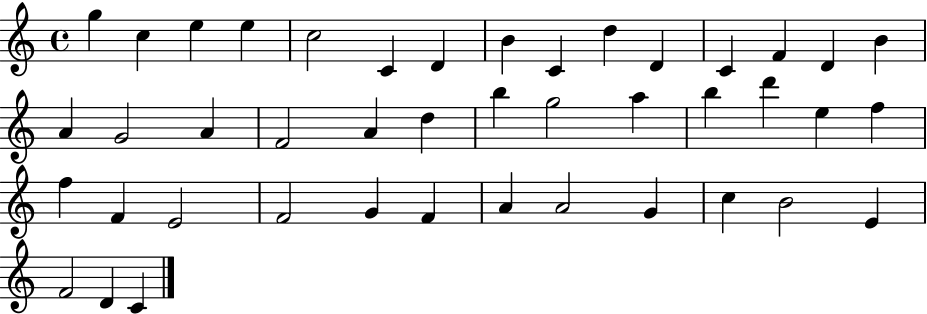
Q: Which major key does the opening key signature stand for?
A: C major